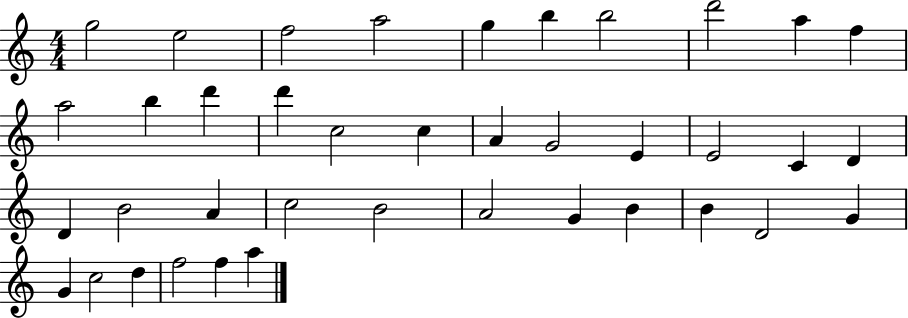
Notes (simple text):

G5/h E5/h F5/h A5/h G5/q B5/q B5/h D6/h A5/q F5/q A5/h B5/q D6/q D6/q C5/h C5/q A4/q G4/h E4/q E4/h C4/q D4/q D4/q B4/h A4/q C5/h B4/h A4/h G4/q B4/q B4/q D4/h G4/q G4/q C5/h D5/q F5/h F5/q A5/q